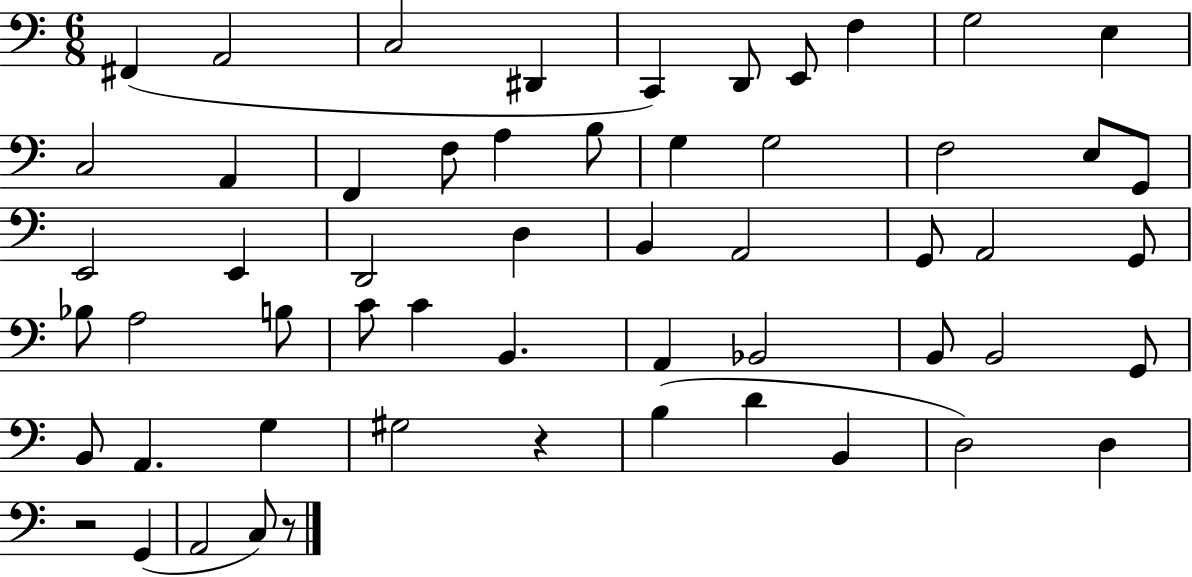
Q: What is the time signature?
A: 6/8